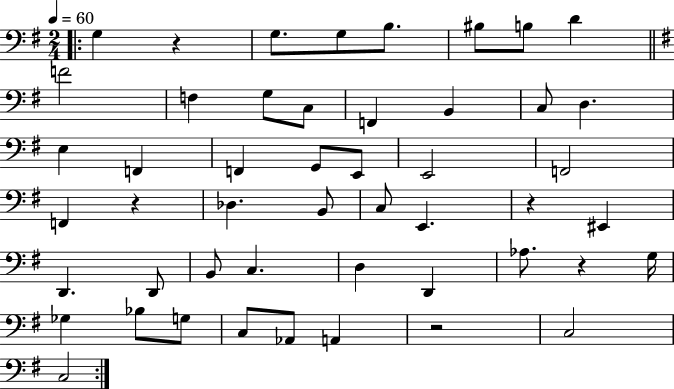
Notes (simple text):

G3/q R/q G3/e. G3/e B3/e. B#3/e B3/e D4/q F4/h F3/q G3/e C3/e F2/q B2/q C3/e D3/q. E3/q F2/q F2/q G2/e E2/e E2/h F2/h F2/q R/q Db3/q. B2/e C3/e E2/q. R/q E#2/q D2/q. D2/e B2/e C3/q. D3/q D2/q Ab3/e. R/q G3/s Gb3/q Bb3/e G3/e C3/e Ab2/e A2/q R/h C3/h C3/h